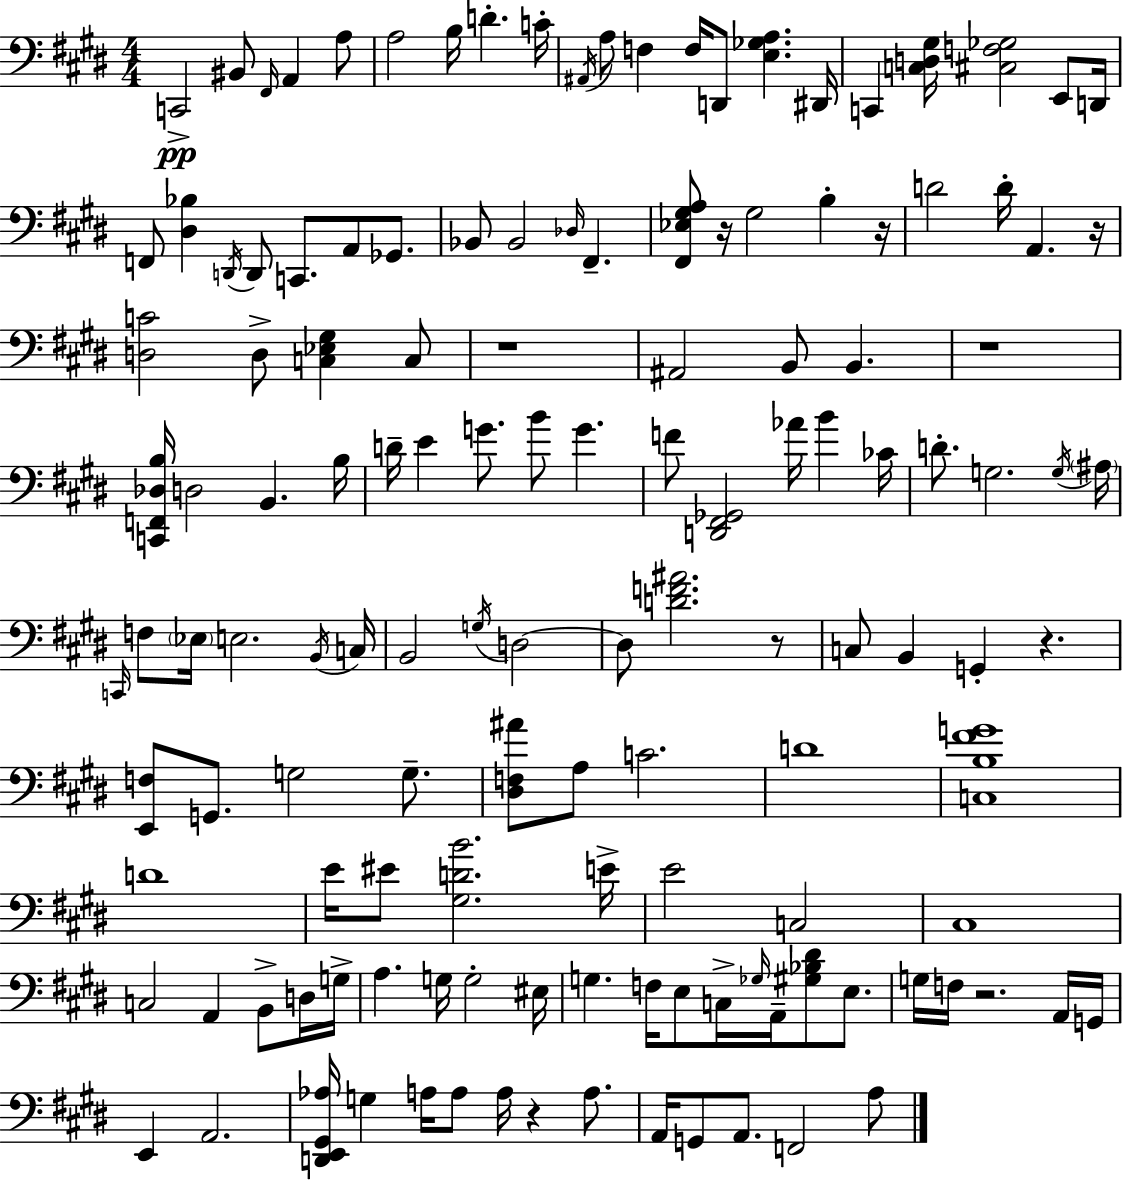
C2/h B#2/e {F#2/s} A2/q A3/e A3/h B3/s D4/q. C4/s {A#2/s} A3/e F3/q F3/s D2/e [E3,Gb3,A3]/q. D#2/s C2/q [C3,D3,G#3]/s [C#3,F3,Gb3]/h E2/e D2/s F2/e [D#3,Bb3]/q {D2/s} D2/e C2/e. A2/e Gb2/e. Bb2/e Bb2/h {Db3/s} F#2/q. [F#2,Eb3,G#3,A3]/e R/s G#3/h B3/q R/s D4/h D4/s A2/q. R/s [D3,C4]/h D3/e [C3,Eb3,G#3]/q C3/e R/w A#2/h B2/e B2/q. R/w [C2,F2,Db3,B3]/s D3/h B2/q. B3/s D4/s E4/q G4/e. B4/e G4/q. F4/e [D2,F#2,Gb2]/h Ab4/s B4/q Cb4/s D4/e. G3/h. {G3/s} A#3/s {C2/s} F3/e Eb3/s E3/h. {B2/s} C3/s B2/h {G3/s} D3/h D3/e [D4,F4,A#4]/h. R/e C3/e B2/q G2/q R/q. [E2,F3]/e G2/e. G3/h G3/e. [D#3,F3,A#4]/e A3/e C4/h. D4/w [C3,B3,F#4,G4]/w D4/w E4/s E#4/e [G#3,D4,B4]/h. E4/s E4/h C3/h C#3/w C3/h A2/q B2/e D3/s G3/s A3/q. G3/s G3/h E#3/s G3/q. F3/s E3/e C3/s {Gb3/s} A2/s [G#3,Bb3,D#4]/e E3/e. G3/s F3/s R/h. A2/s G2/s E2/q A2/h. [D2,E2,G#2,Ab3]/s G3/q A3/s A3/e A3/s R/q A3/e. A2/s G2/e A2/e. F2/h A3/e